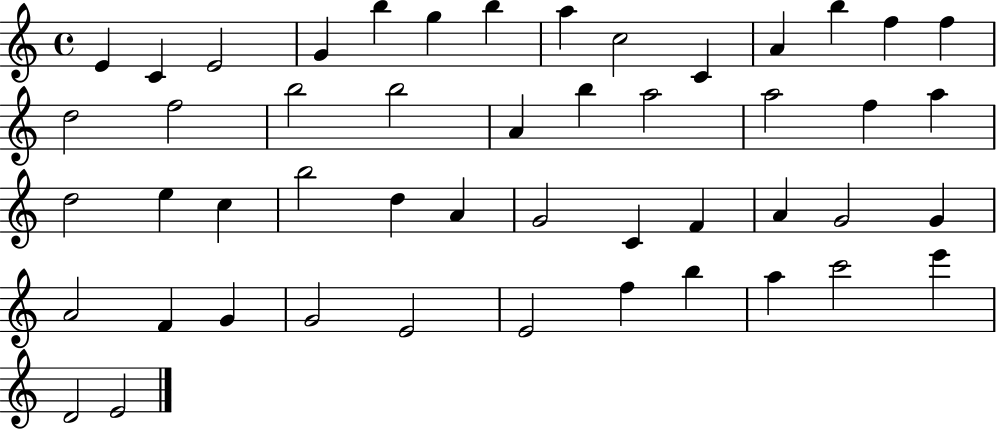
E4/q C4/q E4/h G4/q B5/q G5/q B5/q A5/q C5/h C4/q A4/q B5/q F5/q F5/q D5/h F5/h B5/h B5/h A4/q B5/q A5/h A5/h F5/q A5/q D5/h E5/q C5/q B5/h D5/q A4/q G4/h C4/q F4/q A4/q G4/h G4/q A4/h F4/q G4/q G4/h E4/h E4/h F5/q B5/q A5/q C6/h E6/q D4/h E4/h